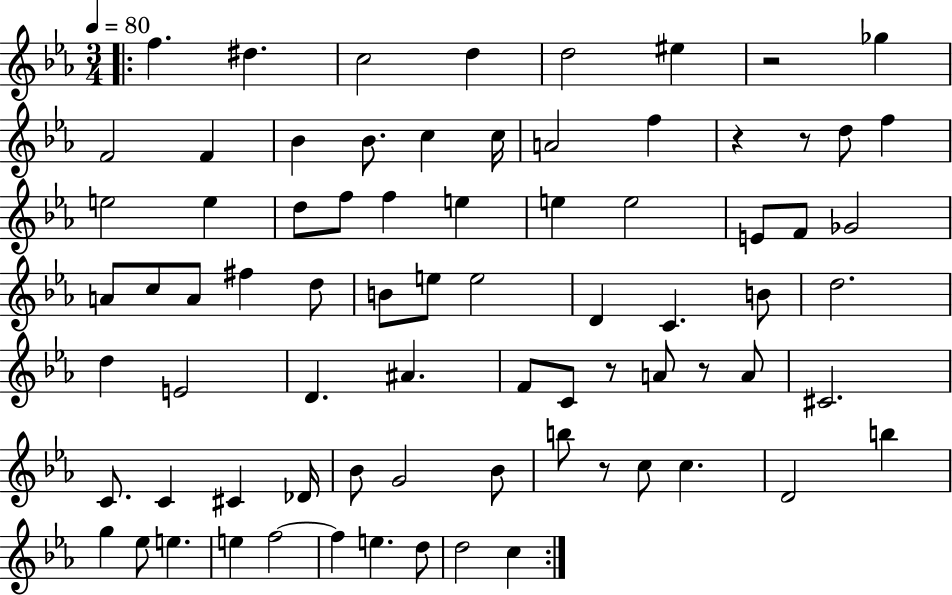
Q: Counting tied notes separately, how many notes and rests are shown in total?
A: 77